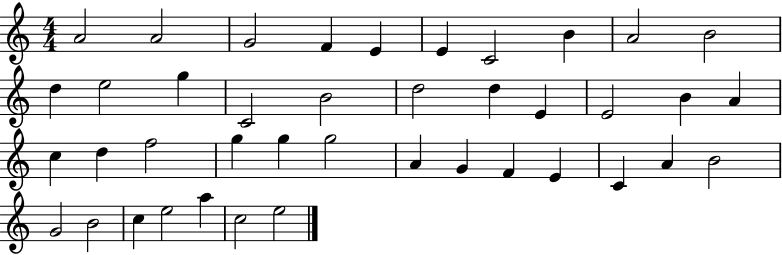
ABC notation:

X:1
T:
M:4/4
L:1/8
K:C
A4 A4 | G4 F2 E2 | E2 C4 B2 | A4 B4 |
d2 e4 g2 | C4 B4 | d4 d2 E2 | E4 B2 A2 |
c2 d2 f4 | g2 g2 g4 | A2 G2 F2 E2 | C2 A2 B4 |
G4 B4 | c2 e4 a2 | c4 e4 |]